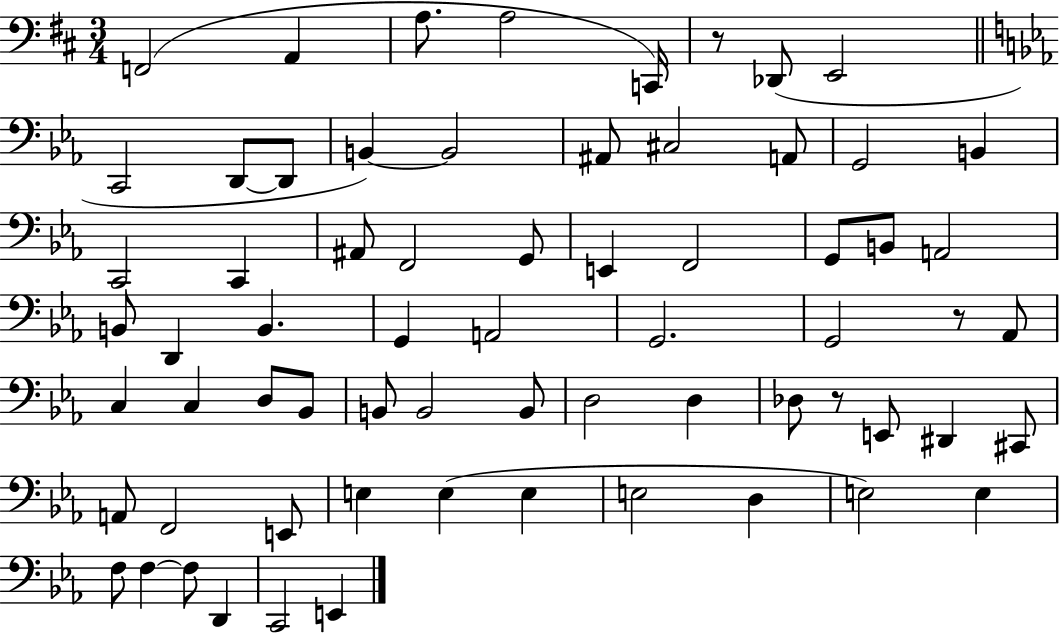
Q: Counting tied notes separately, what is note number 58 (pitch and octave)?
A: E3